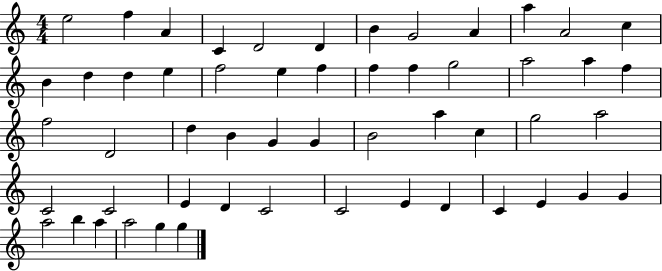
E5/h F5/q A4/q C4/q D4/h D4/q B4/q G4/h A4/q A5/q A4/h C5/q B4/q D5/q D5/q E5/q F5/h E5/q F5/q F5/q F5/q G5/h A5/h A5/q F5/q F5/h D4/h D5/q B4/q G4/q G4/q B4/h A5/q C5/q G5/h A5/h C4/h C4/h E4/q D4/q C4/h C4/h E4/q D4/q C4/q E4/q G4/q G4/q A5/h B5/q A5/q A5/h G5/q G5/q